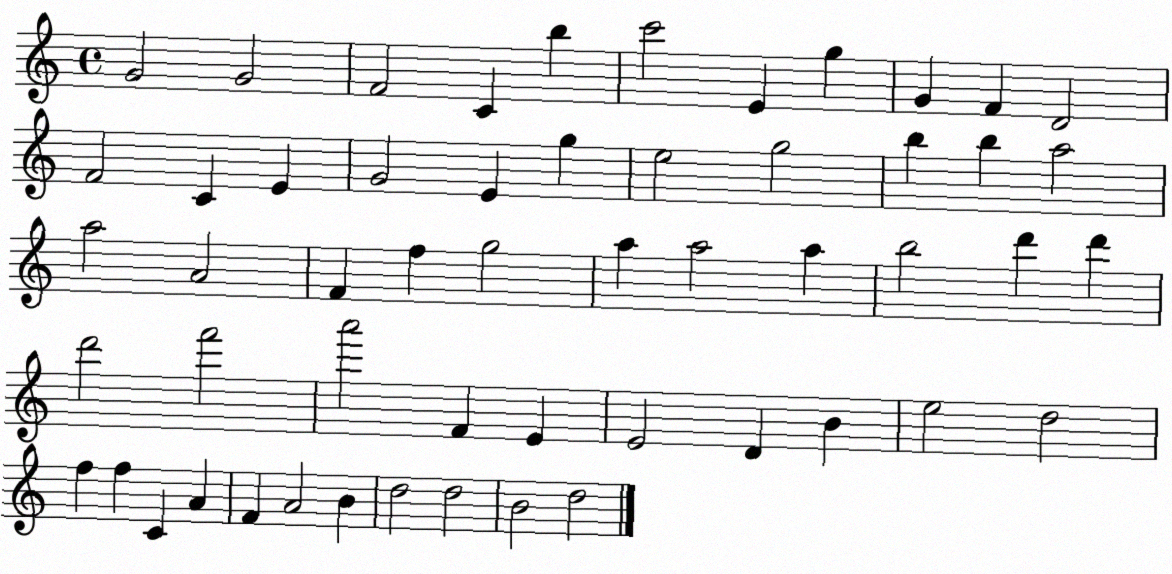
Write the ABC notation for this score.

X:1
T:
M:C
L:1/8
K:C
G4 G4 | F4 C2 b2 | c'4 E2 g2 | G2 F2 D4 |
F4 C2 E2 | G4 E2 g2 | e4 g4 | b2 b2 a4 |
a4 A4 | F2 f2 g4 | a2 a4 a2 | b4 d'2 d'2 |
d'4 f'4 | a'4 F2 E2 | E4 D2 B2 | e4 d4 |
f2 f2 C2 A2 | F2 A4 B2 | d4 d4 | B4 d4 |]